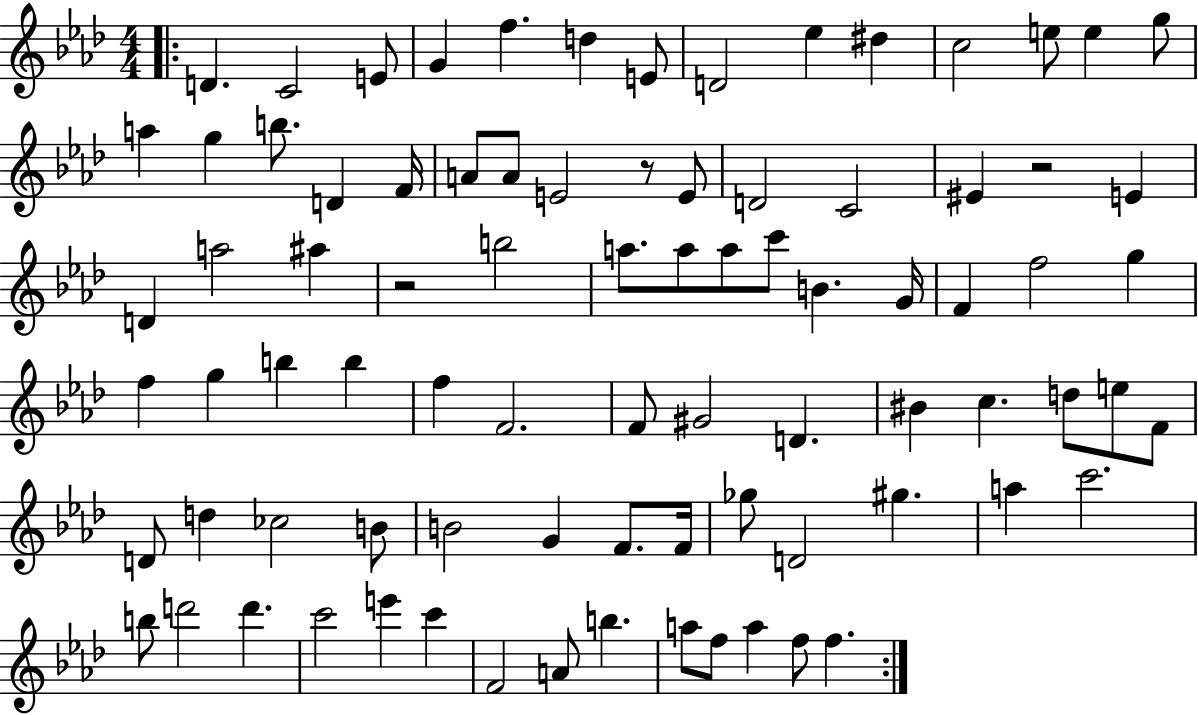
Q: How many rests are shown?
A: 3